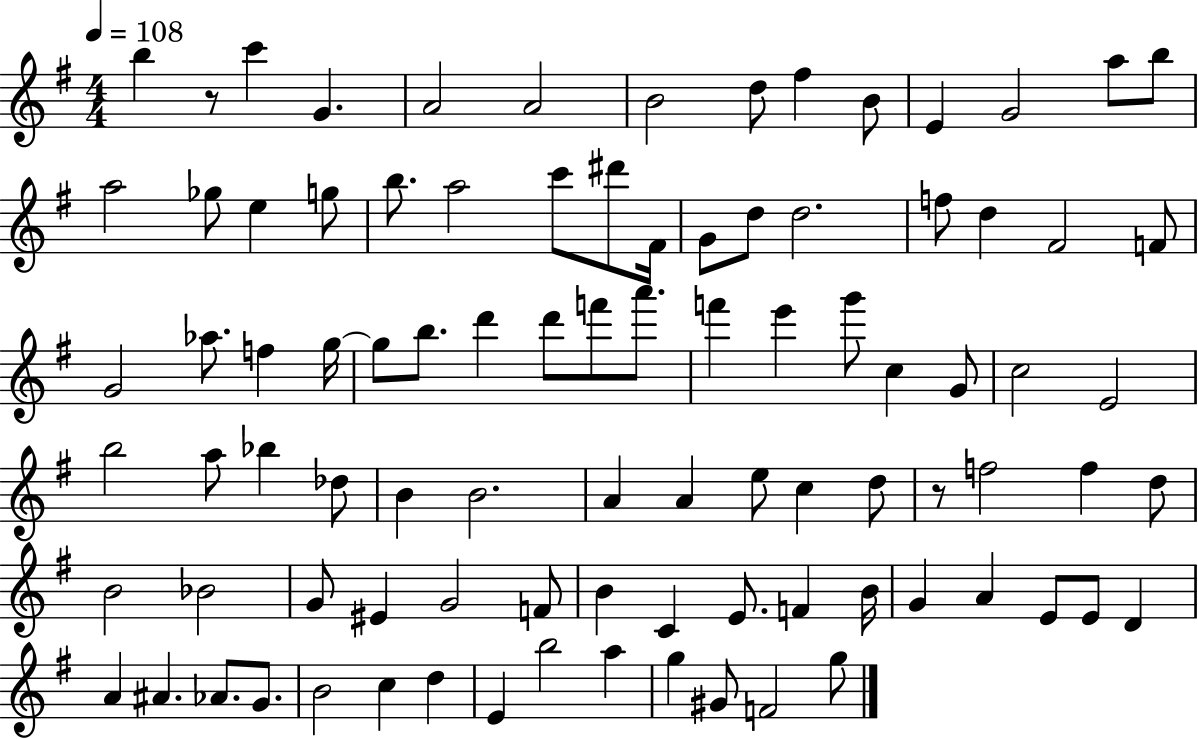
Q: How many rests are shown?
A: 2